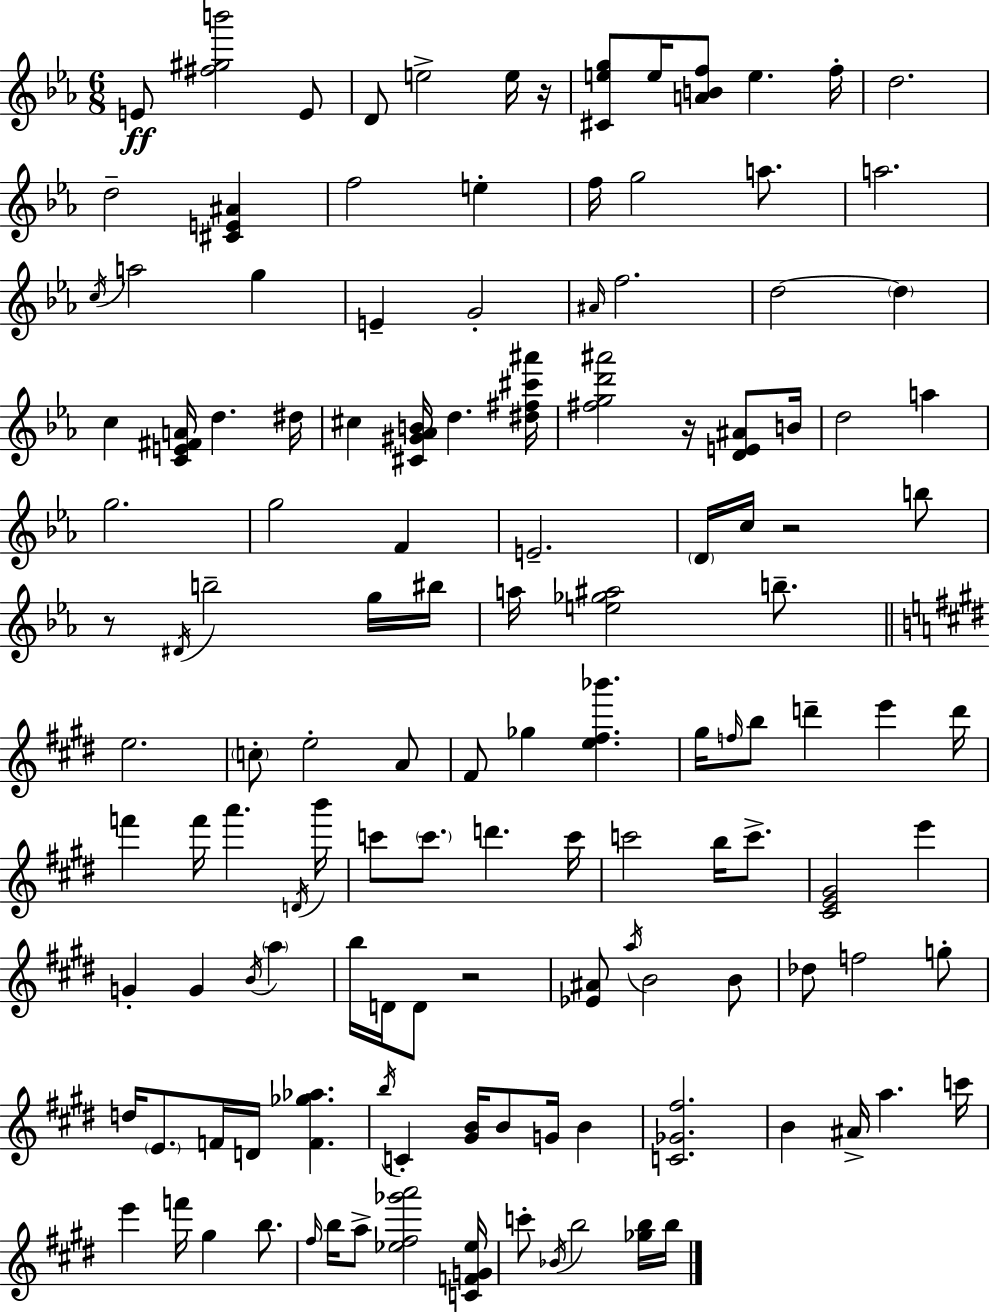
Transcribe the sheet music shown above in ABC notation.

X:1
T:
M:6/8
L:1/8
K:Cm
!ff!=E [^f^g=b']4 =E | D !accent!=e4 =e/2 z/2 | [^C=eg] =e/2 [=A=Bf] =e3 .f/2 | d6 |
!tenuto!d4 [^C=E^A]2 | f4 .=e2 | f/2 g4 =a3/2 | =a6 |
{/c/2} =a4 g2 | !tenuto!=E2 .G4 | {^A/2} f6 | d4- d2 |
c2 [C=E^F=A]/2 d3 ^d/2 | ^c2 [^C^GA=B]/2 d3 [^d^f^c'^a']/2 | [^fgd'^a']4 z/2 [D=E^A] =B/2 | d4 =a2 |
g6 | g4 F2 | !tenuto!=E6 | D/2 c/2 z4 =b |
z {/^D/2} !tenuto!=b4 g/2 ^b/2 | =a/2 [=e_g^a]4 !tenuto!=b3/2 ||
K:E
e6 | .=c .e4 A | F _g2 [ef_b']3 | g/2 {=f/2} b !tenuto!=d'2 e'2 =d'/2 |
=f'2 =f'/2 a'3 {/=D/2} b'/2 | =c' =c'3/2 =d'3 =c'/2 | =c'4 b/2 !accent!=c'3/2 | [CEG]4 e'2 |
.=G2 =G2 {/B/2} a2 | b/2 =D/2 =D z4 | [_E^A] {/=a/2} B4 B | _d =f4 .=g |
=d/2 E3/2 =F/2 =D/2 [=F_g_a]3 | {/b/2} .=C2 [GB]/2 B =G/2 B2 | [=C_Gf]6 | B2 !accent!^A/2 =a3 =c'/2 |
e'2 =f'/2 g2 b3/2 | {f/2} b/2 !accent!a [_ef_g'a']4 [=C=F=G_e]/2 | .=c' {/_B/2} =b4 [_g=b]/2 =b/2 |]